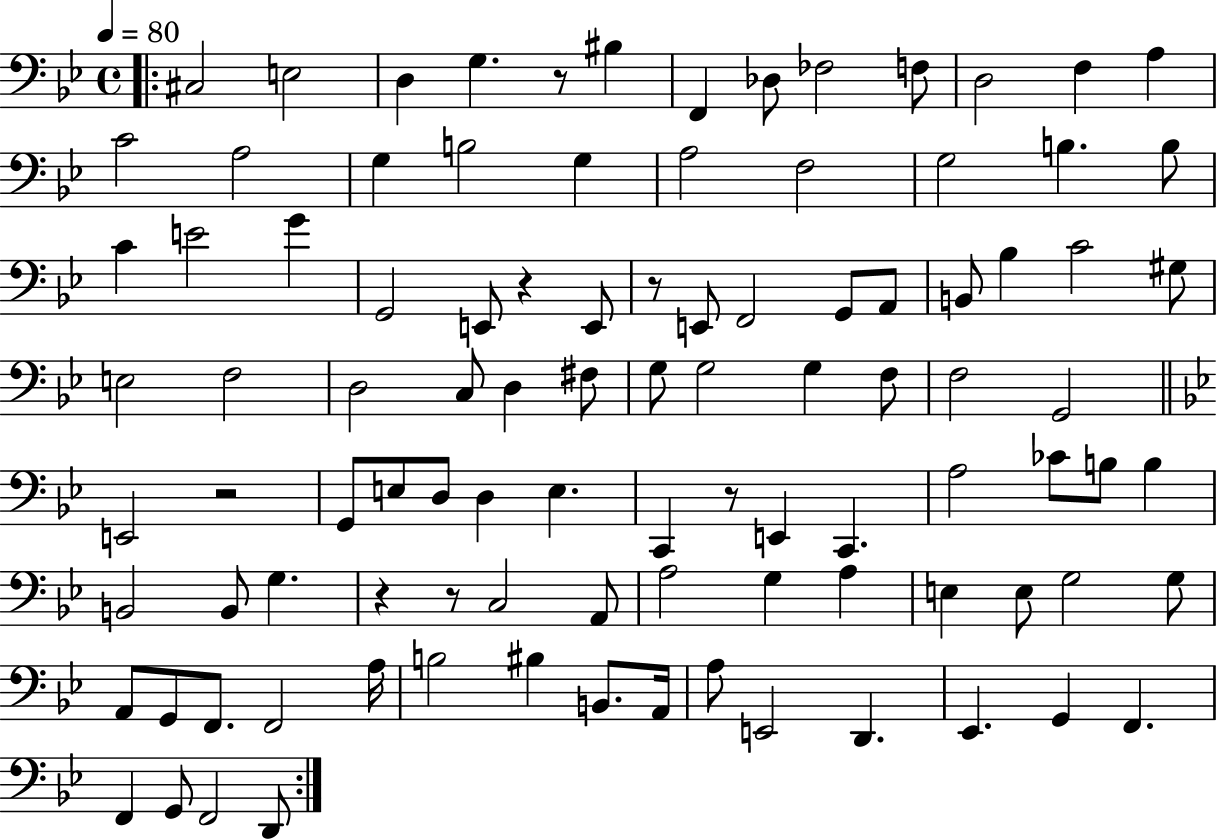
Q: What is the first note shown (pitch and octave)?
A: C#3